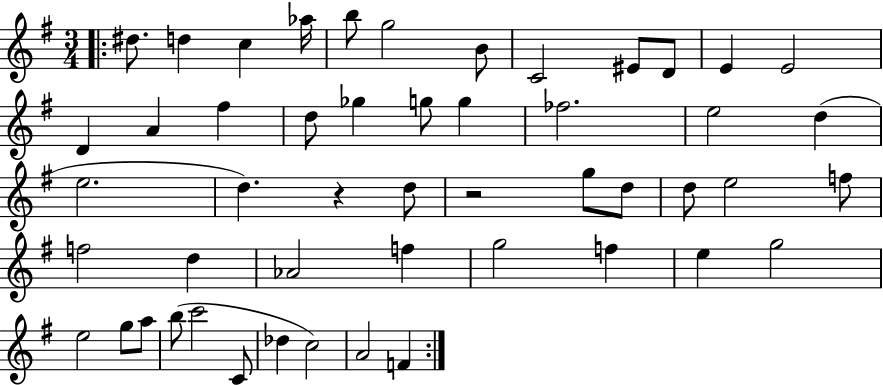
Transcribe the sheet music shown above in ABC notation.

X:1
T:
M:3/4
L:1/8
K:G
|: ^d3/2 =d2 c2 _a/2 | b g4 B | C4 ^E D | E2 E4 |
D2 A2 f2 | d _g2 =g =g2 | _f6 | e4 (d2 |
e6 | d3) z2 d | z4 g d | d e4 =f |
=f4 d2 | _A4 =f2 | g4 =f2 | e2 g4 |
e4 g a | (b c'4 C | _d2 c4) | A4 =F2 :|